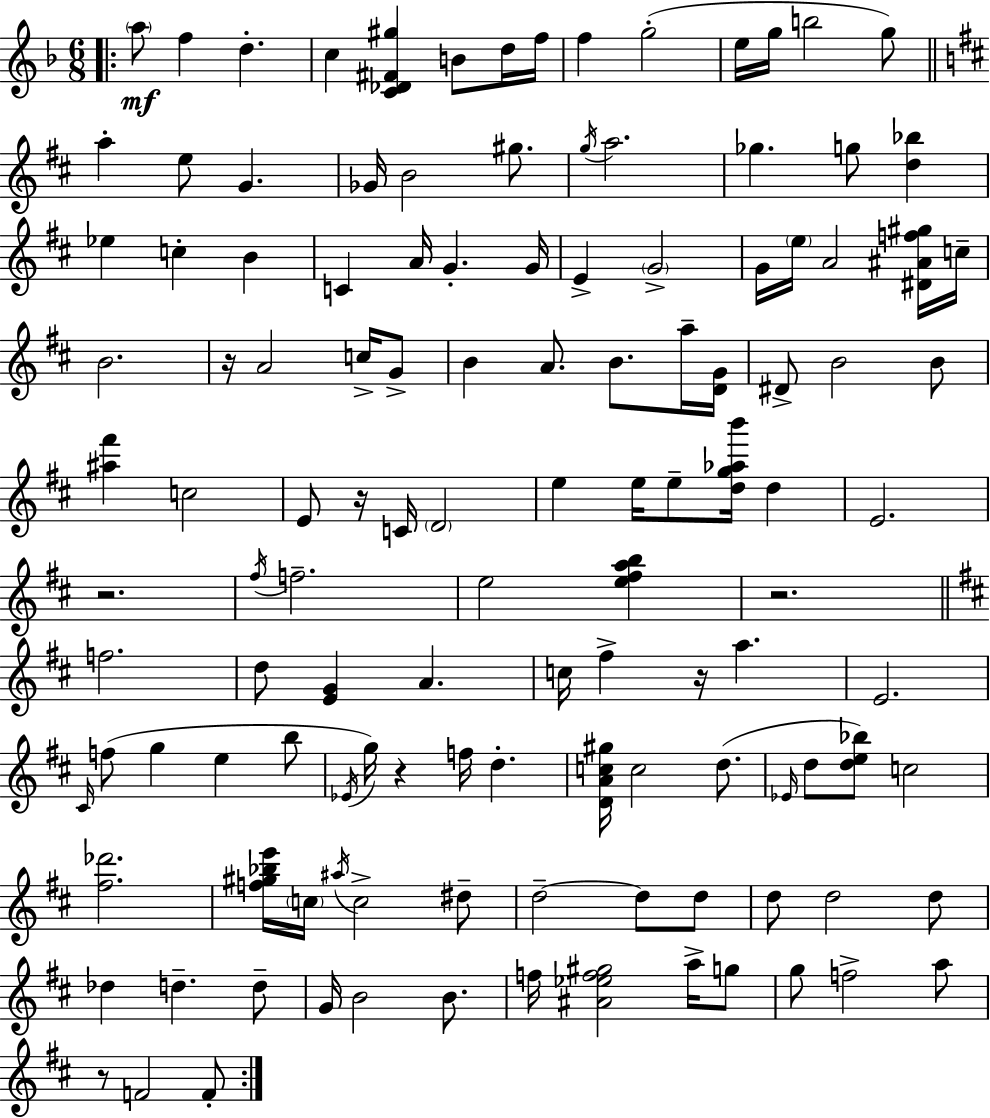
X:1
T:
M:6/8
L:1/8
K:F
|: !mf!a f2 .d3 | c2 [C_D^F^g]2 =B =d/2 =f/2 | f2 (.g4 | e/2 g/2 =b4 g) ||
K:D
.a2 e G3 | _G/2 B4 ^g3/2 | {/g/2} a6 | _g3 =g [d_b]2 |
_e2 .=c2 B2 | =C2 A/2 .G3 G/2 | !accent!E2 !accent!G4 | G/2 e/2 A4 [^D^A=f^g]/2 !tenuto!=c/2 |
B6 | z/2 A4 !accent!=c/2 !accent!G | B2 A3/2 B3/2 !tenuto!a/2 [DG]/2 | !accent!^D B4 B |
[^af']2 =c4 | E z/2 =C/2 D4 | e2 e/2 !tenuto!e [dg_ab']/2 d2 | E6 |
z6 | {/f/2} !tenuto!=f6 | e4 [efab]2 | z6 ||
K:D
=f6 | d [EG]2 A3 | =c/2 !accent!f2 z/2 a3 | E6 |
{C/2} (=f g2 e2 b | {/_E/2} g/2) z2 =f/2 .d3 | [DA=c^g]/2 =c4 (d3/2 | {_E/2} d [d=e_b]) =c4 |
[f_d']6 | [=f^g_be']/2 =c/2 {/^a/2} !accent!=c4 !tenuto!^d | !tenuto!d4- d d | d d4 d |
_d2 !tenuto!=d3 !tenuto!=d | G/2 B4 B3/2 | =f/2 [^A_e=f^g]4 !accent!=a/2 =g | g !accent!=f4 a |
z =F4 .=F :|